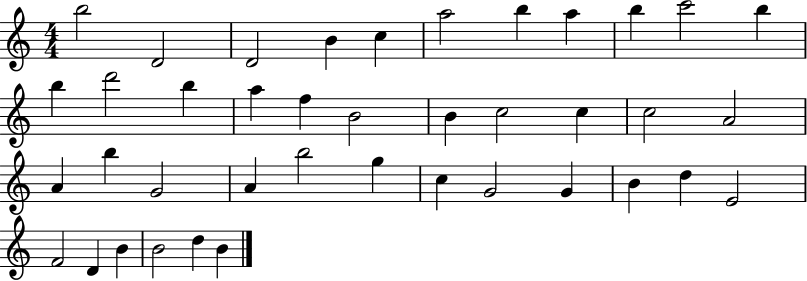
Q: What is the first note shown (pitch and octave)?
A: B5